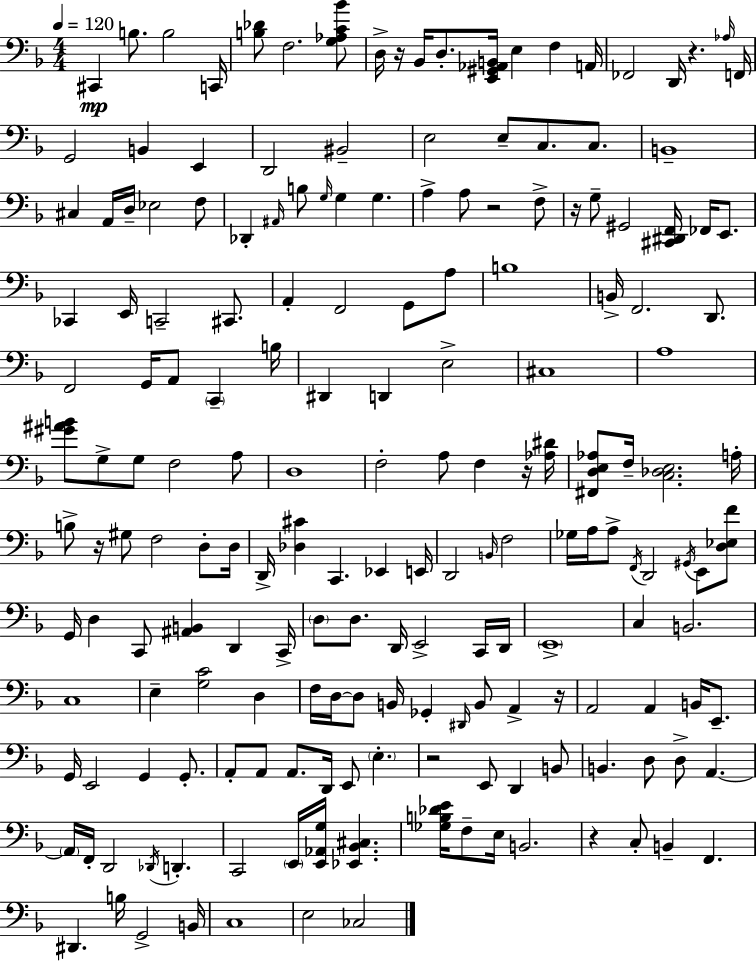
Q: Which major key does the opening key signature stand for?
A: F major